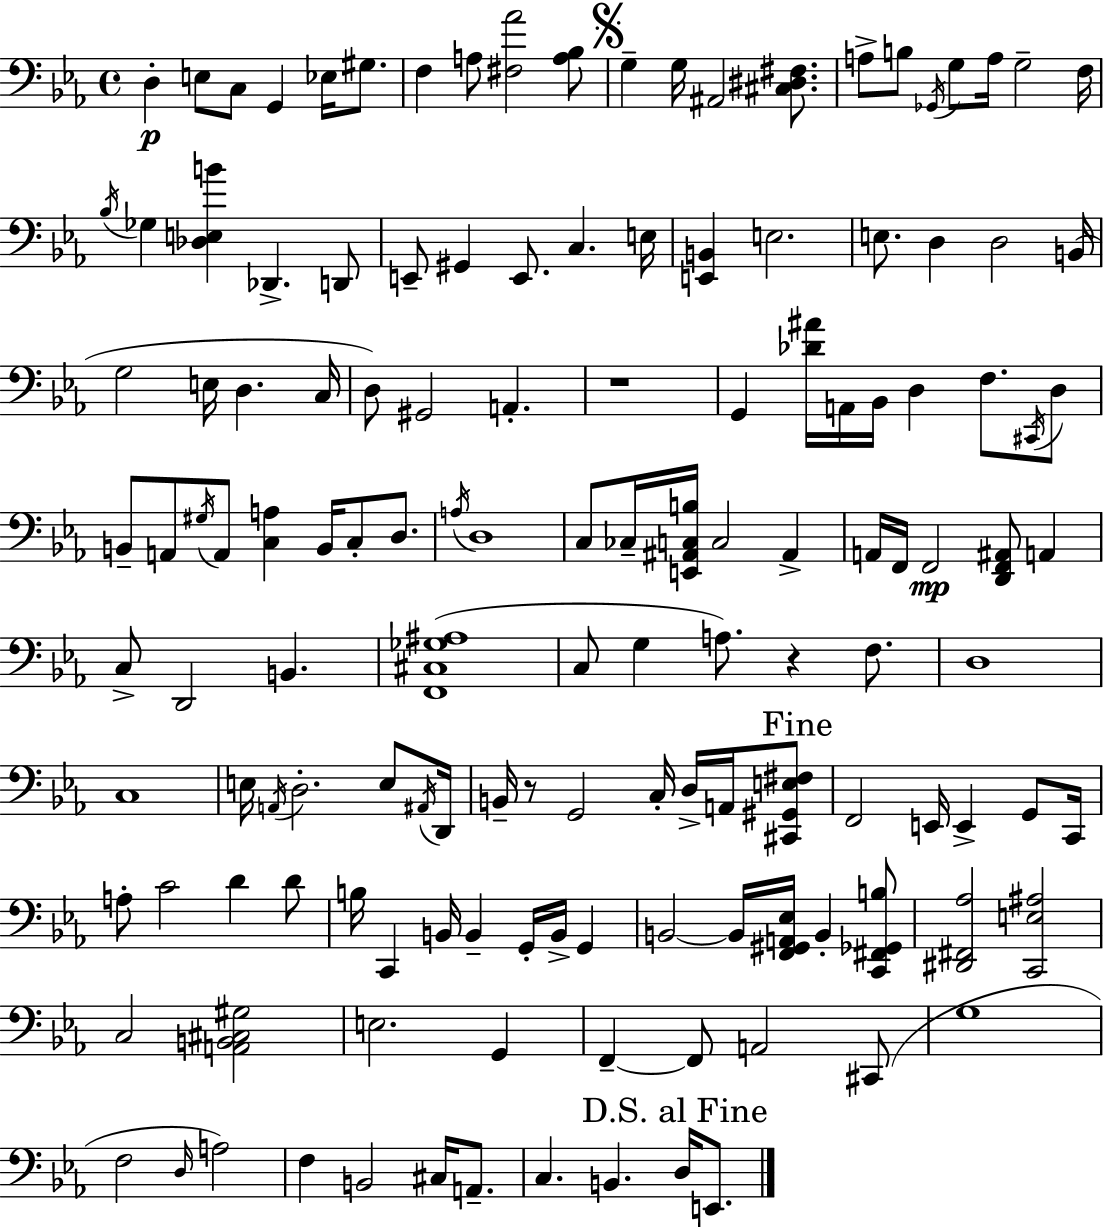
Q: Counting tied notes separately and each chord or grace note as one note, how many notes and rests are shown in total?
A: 140